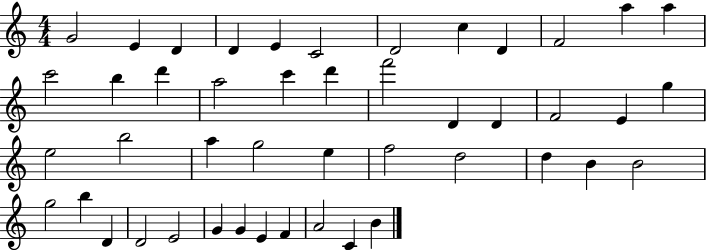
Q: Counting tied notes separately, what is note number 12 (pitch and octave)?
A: A5